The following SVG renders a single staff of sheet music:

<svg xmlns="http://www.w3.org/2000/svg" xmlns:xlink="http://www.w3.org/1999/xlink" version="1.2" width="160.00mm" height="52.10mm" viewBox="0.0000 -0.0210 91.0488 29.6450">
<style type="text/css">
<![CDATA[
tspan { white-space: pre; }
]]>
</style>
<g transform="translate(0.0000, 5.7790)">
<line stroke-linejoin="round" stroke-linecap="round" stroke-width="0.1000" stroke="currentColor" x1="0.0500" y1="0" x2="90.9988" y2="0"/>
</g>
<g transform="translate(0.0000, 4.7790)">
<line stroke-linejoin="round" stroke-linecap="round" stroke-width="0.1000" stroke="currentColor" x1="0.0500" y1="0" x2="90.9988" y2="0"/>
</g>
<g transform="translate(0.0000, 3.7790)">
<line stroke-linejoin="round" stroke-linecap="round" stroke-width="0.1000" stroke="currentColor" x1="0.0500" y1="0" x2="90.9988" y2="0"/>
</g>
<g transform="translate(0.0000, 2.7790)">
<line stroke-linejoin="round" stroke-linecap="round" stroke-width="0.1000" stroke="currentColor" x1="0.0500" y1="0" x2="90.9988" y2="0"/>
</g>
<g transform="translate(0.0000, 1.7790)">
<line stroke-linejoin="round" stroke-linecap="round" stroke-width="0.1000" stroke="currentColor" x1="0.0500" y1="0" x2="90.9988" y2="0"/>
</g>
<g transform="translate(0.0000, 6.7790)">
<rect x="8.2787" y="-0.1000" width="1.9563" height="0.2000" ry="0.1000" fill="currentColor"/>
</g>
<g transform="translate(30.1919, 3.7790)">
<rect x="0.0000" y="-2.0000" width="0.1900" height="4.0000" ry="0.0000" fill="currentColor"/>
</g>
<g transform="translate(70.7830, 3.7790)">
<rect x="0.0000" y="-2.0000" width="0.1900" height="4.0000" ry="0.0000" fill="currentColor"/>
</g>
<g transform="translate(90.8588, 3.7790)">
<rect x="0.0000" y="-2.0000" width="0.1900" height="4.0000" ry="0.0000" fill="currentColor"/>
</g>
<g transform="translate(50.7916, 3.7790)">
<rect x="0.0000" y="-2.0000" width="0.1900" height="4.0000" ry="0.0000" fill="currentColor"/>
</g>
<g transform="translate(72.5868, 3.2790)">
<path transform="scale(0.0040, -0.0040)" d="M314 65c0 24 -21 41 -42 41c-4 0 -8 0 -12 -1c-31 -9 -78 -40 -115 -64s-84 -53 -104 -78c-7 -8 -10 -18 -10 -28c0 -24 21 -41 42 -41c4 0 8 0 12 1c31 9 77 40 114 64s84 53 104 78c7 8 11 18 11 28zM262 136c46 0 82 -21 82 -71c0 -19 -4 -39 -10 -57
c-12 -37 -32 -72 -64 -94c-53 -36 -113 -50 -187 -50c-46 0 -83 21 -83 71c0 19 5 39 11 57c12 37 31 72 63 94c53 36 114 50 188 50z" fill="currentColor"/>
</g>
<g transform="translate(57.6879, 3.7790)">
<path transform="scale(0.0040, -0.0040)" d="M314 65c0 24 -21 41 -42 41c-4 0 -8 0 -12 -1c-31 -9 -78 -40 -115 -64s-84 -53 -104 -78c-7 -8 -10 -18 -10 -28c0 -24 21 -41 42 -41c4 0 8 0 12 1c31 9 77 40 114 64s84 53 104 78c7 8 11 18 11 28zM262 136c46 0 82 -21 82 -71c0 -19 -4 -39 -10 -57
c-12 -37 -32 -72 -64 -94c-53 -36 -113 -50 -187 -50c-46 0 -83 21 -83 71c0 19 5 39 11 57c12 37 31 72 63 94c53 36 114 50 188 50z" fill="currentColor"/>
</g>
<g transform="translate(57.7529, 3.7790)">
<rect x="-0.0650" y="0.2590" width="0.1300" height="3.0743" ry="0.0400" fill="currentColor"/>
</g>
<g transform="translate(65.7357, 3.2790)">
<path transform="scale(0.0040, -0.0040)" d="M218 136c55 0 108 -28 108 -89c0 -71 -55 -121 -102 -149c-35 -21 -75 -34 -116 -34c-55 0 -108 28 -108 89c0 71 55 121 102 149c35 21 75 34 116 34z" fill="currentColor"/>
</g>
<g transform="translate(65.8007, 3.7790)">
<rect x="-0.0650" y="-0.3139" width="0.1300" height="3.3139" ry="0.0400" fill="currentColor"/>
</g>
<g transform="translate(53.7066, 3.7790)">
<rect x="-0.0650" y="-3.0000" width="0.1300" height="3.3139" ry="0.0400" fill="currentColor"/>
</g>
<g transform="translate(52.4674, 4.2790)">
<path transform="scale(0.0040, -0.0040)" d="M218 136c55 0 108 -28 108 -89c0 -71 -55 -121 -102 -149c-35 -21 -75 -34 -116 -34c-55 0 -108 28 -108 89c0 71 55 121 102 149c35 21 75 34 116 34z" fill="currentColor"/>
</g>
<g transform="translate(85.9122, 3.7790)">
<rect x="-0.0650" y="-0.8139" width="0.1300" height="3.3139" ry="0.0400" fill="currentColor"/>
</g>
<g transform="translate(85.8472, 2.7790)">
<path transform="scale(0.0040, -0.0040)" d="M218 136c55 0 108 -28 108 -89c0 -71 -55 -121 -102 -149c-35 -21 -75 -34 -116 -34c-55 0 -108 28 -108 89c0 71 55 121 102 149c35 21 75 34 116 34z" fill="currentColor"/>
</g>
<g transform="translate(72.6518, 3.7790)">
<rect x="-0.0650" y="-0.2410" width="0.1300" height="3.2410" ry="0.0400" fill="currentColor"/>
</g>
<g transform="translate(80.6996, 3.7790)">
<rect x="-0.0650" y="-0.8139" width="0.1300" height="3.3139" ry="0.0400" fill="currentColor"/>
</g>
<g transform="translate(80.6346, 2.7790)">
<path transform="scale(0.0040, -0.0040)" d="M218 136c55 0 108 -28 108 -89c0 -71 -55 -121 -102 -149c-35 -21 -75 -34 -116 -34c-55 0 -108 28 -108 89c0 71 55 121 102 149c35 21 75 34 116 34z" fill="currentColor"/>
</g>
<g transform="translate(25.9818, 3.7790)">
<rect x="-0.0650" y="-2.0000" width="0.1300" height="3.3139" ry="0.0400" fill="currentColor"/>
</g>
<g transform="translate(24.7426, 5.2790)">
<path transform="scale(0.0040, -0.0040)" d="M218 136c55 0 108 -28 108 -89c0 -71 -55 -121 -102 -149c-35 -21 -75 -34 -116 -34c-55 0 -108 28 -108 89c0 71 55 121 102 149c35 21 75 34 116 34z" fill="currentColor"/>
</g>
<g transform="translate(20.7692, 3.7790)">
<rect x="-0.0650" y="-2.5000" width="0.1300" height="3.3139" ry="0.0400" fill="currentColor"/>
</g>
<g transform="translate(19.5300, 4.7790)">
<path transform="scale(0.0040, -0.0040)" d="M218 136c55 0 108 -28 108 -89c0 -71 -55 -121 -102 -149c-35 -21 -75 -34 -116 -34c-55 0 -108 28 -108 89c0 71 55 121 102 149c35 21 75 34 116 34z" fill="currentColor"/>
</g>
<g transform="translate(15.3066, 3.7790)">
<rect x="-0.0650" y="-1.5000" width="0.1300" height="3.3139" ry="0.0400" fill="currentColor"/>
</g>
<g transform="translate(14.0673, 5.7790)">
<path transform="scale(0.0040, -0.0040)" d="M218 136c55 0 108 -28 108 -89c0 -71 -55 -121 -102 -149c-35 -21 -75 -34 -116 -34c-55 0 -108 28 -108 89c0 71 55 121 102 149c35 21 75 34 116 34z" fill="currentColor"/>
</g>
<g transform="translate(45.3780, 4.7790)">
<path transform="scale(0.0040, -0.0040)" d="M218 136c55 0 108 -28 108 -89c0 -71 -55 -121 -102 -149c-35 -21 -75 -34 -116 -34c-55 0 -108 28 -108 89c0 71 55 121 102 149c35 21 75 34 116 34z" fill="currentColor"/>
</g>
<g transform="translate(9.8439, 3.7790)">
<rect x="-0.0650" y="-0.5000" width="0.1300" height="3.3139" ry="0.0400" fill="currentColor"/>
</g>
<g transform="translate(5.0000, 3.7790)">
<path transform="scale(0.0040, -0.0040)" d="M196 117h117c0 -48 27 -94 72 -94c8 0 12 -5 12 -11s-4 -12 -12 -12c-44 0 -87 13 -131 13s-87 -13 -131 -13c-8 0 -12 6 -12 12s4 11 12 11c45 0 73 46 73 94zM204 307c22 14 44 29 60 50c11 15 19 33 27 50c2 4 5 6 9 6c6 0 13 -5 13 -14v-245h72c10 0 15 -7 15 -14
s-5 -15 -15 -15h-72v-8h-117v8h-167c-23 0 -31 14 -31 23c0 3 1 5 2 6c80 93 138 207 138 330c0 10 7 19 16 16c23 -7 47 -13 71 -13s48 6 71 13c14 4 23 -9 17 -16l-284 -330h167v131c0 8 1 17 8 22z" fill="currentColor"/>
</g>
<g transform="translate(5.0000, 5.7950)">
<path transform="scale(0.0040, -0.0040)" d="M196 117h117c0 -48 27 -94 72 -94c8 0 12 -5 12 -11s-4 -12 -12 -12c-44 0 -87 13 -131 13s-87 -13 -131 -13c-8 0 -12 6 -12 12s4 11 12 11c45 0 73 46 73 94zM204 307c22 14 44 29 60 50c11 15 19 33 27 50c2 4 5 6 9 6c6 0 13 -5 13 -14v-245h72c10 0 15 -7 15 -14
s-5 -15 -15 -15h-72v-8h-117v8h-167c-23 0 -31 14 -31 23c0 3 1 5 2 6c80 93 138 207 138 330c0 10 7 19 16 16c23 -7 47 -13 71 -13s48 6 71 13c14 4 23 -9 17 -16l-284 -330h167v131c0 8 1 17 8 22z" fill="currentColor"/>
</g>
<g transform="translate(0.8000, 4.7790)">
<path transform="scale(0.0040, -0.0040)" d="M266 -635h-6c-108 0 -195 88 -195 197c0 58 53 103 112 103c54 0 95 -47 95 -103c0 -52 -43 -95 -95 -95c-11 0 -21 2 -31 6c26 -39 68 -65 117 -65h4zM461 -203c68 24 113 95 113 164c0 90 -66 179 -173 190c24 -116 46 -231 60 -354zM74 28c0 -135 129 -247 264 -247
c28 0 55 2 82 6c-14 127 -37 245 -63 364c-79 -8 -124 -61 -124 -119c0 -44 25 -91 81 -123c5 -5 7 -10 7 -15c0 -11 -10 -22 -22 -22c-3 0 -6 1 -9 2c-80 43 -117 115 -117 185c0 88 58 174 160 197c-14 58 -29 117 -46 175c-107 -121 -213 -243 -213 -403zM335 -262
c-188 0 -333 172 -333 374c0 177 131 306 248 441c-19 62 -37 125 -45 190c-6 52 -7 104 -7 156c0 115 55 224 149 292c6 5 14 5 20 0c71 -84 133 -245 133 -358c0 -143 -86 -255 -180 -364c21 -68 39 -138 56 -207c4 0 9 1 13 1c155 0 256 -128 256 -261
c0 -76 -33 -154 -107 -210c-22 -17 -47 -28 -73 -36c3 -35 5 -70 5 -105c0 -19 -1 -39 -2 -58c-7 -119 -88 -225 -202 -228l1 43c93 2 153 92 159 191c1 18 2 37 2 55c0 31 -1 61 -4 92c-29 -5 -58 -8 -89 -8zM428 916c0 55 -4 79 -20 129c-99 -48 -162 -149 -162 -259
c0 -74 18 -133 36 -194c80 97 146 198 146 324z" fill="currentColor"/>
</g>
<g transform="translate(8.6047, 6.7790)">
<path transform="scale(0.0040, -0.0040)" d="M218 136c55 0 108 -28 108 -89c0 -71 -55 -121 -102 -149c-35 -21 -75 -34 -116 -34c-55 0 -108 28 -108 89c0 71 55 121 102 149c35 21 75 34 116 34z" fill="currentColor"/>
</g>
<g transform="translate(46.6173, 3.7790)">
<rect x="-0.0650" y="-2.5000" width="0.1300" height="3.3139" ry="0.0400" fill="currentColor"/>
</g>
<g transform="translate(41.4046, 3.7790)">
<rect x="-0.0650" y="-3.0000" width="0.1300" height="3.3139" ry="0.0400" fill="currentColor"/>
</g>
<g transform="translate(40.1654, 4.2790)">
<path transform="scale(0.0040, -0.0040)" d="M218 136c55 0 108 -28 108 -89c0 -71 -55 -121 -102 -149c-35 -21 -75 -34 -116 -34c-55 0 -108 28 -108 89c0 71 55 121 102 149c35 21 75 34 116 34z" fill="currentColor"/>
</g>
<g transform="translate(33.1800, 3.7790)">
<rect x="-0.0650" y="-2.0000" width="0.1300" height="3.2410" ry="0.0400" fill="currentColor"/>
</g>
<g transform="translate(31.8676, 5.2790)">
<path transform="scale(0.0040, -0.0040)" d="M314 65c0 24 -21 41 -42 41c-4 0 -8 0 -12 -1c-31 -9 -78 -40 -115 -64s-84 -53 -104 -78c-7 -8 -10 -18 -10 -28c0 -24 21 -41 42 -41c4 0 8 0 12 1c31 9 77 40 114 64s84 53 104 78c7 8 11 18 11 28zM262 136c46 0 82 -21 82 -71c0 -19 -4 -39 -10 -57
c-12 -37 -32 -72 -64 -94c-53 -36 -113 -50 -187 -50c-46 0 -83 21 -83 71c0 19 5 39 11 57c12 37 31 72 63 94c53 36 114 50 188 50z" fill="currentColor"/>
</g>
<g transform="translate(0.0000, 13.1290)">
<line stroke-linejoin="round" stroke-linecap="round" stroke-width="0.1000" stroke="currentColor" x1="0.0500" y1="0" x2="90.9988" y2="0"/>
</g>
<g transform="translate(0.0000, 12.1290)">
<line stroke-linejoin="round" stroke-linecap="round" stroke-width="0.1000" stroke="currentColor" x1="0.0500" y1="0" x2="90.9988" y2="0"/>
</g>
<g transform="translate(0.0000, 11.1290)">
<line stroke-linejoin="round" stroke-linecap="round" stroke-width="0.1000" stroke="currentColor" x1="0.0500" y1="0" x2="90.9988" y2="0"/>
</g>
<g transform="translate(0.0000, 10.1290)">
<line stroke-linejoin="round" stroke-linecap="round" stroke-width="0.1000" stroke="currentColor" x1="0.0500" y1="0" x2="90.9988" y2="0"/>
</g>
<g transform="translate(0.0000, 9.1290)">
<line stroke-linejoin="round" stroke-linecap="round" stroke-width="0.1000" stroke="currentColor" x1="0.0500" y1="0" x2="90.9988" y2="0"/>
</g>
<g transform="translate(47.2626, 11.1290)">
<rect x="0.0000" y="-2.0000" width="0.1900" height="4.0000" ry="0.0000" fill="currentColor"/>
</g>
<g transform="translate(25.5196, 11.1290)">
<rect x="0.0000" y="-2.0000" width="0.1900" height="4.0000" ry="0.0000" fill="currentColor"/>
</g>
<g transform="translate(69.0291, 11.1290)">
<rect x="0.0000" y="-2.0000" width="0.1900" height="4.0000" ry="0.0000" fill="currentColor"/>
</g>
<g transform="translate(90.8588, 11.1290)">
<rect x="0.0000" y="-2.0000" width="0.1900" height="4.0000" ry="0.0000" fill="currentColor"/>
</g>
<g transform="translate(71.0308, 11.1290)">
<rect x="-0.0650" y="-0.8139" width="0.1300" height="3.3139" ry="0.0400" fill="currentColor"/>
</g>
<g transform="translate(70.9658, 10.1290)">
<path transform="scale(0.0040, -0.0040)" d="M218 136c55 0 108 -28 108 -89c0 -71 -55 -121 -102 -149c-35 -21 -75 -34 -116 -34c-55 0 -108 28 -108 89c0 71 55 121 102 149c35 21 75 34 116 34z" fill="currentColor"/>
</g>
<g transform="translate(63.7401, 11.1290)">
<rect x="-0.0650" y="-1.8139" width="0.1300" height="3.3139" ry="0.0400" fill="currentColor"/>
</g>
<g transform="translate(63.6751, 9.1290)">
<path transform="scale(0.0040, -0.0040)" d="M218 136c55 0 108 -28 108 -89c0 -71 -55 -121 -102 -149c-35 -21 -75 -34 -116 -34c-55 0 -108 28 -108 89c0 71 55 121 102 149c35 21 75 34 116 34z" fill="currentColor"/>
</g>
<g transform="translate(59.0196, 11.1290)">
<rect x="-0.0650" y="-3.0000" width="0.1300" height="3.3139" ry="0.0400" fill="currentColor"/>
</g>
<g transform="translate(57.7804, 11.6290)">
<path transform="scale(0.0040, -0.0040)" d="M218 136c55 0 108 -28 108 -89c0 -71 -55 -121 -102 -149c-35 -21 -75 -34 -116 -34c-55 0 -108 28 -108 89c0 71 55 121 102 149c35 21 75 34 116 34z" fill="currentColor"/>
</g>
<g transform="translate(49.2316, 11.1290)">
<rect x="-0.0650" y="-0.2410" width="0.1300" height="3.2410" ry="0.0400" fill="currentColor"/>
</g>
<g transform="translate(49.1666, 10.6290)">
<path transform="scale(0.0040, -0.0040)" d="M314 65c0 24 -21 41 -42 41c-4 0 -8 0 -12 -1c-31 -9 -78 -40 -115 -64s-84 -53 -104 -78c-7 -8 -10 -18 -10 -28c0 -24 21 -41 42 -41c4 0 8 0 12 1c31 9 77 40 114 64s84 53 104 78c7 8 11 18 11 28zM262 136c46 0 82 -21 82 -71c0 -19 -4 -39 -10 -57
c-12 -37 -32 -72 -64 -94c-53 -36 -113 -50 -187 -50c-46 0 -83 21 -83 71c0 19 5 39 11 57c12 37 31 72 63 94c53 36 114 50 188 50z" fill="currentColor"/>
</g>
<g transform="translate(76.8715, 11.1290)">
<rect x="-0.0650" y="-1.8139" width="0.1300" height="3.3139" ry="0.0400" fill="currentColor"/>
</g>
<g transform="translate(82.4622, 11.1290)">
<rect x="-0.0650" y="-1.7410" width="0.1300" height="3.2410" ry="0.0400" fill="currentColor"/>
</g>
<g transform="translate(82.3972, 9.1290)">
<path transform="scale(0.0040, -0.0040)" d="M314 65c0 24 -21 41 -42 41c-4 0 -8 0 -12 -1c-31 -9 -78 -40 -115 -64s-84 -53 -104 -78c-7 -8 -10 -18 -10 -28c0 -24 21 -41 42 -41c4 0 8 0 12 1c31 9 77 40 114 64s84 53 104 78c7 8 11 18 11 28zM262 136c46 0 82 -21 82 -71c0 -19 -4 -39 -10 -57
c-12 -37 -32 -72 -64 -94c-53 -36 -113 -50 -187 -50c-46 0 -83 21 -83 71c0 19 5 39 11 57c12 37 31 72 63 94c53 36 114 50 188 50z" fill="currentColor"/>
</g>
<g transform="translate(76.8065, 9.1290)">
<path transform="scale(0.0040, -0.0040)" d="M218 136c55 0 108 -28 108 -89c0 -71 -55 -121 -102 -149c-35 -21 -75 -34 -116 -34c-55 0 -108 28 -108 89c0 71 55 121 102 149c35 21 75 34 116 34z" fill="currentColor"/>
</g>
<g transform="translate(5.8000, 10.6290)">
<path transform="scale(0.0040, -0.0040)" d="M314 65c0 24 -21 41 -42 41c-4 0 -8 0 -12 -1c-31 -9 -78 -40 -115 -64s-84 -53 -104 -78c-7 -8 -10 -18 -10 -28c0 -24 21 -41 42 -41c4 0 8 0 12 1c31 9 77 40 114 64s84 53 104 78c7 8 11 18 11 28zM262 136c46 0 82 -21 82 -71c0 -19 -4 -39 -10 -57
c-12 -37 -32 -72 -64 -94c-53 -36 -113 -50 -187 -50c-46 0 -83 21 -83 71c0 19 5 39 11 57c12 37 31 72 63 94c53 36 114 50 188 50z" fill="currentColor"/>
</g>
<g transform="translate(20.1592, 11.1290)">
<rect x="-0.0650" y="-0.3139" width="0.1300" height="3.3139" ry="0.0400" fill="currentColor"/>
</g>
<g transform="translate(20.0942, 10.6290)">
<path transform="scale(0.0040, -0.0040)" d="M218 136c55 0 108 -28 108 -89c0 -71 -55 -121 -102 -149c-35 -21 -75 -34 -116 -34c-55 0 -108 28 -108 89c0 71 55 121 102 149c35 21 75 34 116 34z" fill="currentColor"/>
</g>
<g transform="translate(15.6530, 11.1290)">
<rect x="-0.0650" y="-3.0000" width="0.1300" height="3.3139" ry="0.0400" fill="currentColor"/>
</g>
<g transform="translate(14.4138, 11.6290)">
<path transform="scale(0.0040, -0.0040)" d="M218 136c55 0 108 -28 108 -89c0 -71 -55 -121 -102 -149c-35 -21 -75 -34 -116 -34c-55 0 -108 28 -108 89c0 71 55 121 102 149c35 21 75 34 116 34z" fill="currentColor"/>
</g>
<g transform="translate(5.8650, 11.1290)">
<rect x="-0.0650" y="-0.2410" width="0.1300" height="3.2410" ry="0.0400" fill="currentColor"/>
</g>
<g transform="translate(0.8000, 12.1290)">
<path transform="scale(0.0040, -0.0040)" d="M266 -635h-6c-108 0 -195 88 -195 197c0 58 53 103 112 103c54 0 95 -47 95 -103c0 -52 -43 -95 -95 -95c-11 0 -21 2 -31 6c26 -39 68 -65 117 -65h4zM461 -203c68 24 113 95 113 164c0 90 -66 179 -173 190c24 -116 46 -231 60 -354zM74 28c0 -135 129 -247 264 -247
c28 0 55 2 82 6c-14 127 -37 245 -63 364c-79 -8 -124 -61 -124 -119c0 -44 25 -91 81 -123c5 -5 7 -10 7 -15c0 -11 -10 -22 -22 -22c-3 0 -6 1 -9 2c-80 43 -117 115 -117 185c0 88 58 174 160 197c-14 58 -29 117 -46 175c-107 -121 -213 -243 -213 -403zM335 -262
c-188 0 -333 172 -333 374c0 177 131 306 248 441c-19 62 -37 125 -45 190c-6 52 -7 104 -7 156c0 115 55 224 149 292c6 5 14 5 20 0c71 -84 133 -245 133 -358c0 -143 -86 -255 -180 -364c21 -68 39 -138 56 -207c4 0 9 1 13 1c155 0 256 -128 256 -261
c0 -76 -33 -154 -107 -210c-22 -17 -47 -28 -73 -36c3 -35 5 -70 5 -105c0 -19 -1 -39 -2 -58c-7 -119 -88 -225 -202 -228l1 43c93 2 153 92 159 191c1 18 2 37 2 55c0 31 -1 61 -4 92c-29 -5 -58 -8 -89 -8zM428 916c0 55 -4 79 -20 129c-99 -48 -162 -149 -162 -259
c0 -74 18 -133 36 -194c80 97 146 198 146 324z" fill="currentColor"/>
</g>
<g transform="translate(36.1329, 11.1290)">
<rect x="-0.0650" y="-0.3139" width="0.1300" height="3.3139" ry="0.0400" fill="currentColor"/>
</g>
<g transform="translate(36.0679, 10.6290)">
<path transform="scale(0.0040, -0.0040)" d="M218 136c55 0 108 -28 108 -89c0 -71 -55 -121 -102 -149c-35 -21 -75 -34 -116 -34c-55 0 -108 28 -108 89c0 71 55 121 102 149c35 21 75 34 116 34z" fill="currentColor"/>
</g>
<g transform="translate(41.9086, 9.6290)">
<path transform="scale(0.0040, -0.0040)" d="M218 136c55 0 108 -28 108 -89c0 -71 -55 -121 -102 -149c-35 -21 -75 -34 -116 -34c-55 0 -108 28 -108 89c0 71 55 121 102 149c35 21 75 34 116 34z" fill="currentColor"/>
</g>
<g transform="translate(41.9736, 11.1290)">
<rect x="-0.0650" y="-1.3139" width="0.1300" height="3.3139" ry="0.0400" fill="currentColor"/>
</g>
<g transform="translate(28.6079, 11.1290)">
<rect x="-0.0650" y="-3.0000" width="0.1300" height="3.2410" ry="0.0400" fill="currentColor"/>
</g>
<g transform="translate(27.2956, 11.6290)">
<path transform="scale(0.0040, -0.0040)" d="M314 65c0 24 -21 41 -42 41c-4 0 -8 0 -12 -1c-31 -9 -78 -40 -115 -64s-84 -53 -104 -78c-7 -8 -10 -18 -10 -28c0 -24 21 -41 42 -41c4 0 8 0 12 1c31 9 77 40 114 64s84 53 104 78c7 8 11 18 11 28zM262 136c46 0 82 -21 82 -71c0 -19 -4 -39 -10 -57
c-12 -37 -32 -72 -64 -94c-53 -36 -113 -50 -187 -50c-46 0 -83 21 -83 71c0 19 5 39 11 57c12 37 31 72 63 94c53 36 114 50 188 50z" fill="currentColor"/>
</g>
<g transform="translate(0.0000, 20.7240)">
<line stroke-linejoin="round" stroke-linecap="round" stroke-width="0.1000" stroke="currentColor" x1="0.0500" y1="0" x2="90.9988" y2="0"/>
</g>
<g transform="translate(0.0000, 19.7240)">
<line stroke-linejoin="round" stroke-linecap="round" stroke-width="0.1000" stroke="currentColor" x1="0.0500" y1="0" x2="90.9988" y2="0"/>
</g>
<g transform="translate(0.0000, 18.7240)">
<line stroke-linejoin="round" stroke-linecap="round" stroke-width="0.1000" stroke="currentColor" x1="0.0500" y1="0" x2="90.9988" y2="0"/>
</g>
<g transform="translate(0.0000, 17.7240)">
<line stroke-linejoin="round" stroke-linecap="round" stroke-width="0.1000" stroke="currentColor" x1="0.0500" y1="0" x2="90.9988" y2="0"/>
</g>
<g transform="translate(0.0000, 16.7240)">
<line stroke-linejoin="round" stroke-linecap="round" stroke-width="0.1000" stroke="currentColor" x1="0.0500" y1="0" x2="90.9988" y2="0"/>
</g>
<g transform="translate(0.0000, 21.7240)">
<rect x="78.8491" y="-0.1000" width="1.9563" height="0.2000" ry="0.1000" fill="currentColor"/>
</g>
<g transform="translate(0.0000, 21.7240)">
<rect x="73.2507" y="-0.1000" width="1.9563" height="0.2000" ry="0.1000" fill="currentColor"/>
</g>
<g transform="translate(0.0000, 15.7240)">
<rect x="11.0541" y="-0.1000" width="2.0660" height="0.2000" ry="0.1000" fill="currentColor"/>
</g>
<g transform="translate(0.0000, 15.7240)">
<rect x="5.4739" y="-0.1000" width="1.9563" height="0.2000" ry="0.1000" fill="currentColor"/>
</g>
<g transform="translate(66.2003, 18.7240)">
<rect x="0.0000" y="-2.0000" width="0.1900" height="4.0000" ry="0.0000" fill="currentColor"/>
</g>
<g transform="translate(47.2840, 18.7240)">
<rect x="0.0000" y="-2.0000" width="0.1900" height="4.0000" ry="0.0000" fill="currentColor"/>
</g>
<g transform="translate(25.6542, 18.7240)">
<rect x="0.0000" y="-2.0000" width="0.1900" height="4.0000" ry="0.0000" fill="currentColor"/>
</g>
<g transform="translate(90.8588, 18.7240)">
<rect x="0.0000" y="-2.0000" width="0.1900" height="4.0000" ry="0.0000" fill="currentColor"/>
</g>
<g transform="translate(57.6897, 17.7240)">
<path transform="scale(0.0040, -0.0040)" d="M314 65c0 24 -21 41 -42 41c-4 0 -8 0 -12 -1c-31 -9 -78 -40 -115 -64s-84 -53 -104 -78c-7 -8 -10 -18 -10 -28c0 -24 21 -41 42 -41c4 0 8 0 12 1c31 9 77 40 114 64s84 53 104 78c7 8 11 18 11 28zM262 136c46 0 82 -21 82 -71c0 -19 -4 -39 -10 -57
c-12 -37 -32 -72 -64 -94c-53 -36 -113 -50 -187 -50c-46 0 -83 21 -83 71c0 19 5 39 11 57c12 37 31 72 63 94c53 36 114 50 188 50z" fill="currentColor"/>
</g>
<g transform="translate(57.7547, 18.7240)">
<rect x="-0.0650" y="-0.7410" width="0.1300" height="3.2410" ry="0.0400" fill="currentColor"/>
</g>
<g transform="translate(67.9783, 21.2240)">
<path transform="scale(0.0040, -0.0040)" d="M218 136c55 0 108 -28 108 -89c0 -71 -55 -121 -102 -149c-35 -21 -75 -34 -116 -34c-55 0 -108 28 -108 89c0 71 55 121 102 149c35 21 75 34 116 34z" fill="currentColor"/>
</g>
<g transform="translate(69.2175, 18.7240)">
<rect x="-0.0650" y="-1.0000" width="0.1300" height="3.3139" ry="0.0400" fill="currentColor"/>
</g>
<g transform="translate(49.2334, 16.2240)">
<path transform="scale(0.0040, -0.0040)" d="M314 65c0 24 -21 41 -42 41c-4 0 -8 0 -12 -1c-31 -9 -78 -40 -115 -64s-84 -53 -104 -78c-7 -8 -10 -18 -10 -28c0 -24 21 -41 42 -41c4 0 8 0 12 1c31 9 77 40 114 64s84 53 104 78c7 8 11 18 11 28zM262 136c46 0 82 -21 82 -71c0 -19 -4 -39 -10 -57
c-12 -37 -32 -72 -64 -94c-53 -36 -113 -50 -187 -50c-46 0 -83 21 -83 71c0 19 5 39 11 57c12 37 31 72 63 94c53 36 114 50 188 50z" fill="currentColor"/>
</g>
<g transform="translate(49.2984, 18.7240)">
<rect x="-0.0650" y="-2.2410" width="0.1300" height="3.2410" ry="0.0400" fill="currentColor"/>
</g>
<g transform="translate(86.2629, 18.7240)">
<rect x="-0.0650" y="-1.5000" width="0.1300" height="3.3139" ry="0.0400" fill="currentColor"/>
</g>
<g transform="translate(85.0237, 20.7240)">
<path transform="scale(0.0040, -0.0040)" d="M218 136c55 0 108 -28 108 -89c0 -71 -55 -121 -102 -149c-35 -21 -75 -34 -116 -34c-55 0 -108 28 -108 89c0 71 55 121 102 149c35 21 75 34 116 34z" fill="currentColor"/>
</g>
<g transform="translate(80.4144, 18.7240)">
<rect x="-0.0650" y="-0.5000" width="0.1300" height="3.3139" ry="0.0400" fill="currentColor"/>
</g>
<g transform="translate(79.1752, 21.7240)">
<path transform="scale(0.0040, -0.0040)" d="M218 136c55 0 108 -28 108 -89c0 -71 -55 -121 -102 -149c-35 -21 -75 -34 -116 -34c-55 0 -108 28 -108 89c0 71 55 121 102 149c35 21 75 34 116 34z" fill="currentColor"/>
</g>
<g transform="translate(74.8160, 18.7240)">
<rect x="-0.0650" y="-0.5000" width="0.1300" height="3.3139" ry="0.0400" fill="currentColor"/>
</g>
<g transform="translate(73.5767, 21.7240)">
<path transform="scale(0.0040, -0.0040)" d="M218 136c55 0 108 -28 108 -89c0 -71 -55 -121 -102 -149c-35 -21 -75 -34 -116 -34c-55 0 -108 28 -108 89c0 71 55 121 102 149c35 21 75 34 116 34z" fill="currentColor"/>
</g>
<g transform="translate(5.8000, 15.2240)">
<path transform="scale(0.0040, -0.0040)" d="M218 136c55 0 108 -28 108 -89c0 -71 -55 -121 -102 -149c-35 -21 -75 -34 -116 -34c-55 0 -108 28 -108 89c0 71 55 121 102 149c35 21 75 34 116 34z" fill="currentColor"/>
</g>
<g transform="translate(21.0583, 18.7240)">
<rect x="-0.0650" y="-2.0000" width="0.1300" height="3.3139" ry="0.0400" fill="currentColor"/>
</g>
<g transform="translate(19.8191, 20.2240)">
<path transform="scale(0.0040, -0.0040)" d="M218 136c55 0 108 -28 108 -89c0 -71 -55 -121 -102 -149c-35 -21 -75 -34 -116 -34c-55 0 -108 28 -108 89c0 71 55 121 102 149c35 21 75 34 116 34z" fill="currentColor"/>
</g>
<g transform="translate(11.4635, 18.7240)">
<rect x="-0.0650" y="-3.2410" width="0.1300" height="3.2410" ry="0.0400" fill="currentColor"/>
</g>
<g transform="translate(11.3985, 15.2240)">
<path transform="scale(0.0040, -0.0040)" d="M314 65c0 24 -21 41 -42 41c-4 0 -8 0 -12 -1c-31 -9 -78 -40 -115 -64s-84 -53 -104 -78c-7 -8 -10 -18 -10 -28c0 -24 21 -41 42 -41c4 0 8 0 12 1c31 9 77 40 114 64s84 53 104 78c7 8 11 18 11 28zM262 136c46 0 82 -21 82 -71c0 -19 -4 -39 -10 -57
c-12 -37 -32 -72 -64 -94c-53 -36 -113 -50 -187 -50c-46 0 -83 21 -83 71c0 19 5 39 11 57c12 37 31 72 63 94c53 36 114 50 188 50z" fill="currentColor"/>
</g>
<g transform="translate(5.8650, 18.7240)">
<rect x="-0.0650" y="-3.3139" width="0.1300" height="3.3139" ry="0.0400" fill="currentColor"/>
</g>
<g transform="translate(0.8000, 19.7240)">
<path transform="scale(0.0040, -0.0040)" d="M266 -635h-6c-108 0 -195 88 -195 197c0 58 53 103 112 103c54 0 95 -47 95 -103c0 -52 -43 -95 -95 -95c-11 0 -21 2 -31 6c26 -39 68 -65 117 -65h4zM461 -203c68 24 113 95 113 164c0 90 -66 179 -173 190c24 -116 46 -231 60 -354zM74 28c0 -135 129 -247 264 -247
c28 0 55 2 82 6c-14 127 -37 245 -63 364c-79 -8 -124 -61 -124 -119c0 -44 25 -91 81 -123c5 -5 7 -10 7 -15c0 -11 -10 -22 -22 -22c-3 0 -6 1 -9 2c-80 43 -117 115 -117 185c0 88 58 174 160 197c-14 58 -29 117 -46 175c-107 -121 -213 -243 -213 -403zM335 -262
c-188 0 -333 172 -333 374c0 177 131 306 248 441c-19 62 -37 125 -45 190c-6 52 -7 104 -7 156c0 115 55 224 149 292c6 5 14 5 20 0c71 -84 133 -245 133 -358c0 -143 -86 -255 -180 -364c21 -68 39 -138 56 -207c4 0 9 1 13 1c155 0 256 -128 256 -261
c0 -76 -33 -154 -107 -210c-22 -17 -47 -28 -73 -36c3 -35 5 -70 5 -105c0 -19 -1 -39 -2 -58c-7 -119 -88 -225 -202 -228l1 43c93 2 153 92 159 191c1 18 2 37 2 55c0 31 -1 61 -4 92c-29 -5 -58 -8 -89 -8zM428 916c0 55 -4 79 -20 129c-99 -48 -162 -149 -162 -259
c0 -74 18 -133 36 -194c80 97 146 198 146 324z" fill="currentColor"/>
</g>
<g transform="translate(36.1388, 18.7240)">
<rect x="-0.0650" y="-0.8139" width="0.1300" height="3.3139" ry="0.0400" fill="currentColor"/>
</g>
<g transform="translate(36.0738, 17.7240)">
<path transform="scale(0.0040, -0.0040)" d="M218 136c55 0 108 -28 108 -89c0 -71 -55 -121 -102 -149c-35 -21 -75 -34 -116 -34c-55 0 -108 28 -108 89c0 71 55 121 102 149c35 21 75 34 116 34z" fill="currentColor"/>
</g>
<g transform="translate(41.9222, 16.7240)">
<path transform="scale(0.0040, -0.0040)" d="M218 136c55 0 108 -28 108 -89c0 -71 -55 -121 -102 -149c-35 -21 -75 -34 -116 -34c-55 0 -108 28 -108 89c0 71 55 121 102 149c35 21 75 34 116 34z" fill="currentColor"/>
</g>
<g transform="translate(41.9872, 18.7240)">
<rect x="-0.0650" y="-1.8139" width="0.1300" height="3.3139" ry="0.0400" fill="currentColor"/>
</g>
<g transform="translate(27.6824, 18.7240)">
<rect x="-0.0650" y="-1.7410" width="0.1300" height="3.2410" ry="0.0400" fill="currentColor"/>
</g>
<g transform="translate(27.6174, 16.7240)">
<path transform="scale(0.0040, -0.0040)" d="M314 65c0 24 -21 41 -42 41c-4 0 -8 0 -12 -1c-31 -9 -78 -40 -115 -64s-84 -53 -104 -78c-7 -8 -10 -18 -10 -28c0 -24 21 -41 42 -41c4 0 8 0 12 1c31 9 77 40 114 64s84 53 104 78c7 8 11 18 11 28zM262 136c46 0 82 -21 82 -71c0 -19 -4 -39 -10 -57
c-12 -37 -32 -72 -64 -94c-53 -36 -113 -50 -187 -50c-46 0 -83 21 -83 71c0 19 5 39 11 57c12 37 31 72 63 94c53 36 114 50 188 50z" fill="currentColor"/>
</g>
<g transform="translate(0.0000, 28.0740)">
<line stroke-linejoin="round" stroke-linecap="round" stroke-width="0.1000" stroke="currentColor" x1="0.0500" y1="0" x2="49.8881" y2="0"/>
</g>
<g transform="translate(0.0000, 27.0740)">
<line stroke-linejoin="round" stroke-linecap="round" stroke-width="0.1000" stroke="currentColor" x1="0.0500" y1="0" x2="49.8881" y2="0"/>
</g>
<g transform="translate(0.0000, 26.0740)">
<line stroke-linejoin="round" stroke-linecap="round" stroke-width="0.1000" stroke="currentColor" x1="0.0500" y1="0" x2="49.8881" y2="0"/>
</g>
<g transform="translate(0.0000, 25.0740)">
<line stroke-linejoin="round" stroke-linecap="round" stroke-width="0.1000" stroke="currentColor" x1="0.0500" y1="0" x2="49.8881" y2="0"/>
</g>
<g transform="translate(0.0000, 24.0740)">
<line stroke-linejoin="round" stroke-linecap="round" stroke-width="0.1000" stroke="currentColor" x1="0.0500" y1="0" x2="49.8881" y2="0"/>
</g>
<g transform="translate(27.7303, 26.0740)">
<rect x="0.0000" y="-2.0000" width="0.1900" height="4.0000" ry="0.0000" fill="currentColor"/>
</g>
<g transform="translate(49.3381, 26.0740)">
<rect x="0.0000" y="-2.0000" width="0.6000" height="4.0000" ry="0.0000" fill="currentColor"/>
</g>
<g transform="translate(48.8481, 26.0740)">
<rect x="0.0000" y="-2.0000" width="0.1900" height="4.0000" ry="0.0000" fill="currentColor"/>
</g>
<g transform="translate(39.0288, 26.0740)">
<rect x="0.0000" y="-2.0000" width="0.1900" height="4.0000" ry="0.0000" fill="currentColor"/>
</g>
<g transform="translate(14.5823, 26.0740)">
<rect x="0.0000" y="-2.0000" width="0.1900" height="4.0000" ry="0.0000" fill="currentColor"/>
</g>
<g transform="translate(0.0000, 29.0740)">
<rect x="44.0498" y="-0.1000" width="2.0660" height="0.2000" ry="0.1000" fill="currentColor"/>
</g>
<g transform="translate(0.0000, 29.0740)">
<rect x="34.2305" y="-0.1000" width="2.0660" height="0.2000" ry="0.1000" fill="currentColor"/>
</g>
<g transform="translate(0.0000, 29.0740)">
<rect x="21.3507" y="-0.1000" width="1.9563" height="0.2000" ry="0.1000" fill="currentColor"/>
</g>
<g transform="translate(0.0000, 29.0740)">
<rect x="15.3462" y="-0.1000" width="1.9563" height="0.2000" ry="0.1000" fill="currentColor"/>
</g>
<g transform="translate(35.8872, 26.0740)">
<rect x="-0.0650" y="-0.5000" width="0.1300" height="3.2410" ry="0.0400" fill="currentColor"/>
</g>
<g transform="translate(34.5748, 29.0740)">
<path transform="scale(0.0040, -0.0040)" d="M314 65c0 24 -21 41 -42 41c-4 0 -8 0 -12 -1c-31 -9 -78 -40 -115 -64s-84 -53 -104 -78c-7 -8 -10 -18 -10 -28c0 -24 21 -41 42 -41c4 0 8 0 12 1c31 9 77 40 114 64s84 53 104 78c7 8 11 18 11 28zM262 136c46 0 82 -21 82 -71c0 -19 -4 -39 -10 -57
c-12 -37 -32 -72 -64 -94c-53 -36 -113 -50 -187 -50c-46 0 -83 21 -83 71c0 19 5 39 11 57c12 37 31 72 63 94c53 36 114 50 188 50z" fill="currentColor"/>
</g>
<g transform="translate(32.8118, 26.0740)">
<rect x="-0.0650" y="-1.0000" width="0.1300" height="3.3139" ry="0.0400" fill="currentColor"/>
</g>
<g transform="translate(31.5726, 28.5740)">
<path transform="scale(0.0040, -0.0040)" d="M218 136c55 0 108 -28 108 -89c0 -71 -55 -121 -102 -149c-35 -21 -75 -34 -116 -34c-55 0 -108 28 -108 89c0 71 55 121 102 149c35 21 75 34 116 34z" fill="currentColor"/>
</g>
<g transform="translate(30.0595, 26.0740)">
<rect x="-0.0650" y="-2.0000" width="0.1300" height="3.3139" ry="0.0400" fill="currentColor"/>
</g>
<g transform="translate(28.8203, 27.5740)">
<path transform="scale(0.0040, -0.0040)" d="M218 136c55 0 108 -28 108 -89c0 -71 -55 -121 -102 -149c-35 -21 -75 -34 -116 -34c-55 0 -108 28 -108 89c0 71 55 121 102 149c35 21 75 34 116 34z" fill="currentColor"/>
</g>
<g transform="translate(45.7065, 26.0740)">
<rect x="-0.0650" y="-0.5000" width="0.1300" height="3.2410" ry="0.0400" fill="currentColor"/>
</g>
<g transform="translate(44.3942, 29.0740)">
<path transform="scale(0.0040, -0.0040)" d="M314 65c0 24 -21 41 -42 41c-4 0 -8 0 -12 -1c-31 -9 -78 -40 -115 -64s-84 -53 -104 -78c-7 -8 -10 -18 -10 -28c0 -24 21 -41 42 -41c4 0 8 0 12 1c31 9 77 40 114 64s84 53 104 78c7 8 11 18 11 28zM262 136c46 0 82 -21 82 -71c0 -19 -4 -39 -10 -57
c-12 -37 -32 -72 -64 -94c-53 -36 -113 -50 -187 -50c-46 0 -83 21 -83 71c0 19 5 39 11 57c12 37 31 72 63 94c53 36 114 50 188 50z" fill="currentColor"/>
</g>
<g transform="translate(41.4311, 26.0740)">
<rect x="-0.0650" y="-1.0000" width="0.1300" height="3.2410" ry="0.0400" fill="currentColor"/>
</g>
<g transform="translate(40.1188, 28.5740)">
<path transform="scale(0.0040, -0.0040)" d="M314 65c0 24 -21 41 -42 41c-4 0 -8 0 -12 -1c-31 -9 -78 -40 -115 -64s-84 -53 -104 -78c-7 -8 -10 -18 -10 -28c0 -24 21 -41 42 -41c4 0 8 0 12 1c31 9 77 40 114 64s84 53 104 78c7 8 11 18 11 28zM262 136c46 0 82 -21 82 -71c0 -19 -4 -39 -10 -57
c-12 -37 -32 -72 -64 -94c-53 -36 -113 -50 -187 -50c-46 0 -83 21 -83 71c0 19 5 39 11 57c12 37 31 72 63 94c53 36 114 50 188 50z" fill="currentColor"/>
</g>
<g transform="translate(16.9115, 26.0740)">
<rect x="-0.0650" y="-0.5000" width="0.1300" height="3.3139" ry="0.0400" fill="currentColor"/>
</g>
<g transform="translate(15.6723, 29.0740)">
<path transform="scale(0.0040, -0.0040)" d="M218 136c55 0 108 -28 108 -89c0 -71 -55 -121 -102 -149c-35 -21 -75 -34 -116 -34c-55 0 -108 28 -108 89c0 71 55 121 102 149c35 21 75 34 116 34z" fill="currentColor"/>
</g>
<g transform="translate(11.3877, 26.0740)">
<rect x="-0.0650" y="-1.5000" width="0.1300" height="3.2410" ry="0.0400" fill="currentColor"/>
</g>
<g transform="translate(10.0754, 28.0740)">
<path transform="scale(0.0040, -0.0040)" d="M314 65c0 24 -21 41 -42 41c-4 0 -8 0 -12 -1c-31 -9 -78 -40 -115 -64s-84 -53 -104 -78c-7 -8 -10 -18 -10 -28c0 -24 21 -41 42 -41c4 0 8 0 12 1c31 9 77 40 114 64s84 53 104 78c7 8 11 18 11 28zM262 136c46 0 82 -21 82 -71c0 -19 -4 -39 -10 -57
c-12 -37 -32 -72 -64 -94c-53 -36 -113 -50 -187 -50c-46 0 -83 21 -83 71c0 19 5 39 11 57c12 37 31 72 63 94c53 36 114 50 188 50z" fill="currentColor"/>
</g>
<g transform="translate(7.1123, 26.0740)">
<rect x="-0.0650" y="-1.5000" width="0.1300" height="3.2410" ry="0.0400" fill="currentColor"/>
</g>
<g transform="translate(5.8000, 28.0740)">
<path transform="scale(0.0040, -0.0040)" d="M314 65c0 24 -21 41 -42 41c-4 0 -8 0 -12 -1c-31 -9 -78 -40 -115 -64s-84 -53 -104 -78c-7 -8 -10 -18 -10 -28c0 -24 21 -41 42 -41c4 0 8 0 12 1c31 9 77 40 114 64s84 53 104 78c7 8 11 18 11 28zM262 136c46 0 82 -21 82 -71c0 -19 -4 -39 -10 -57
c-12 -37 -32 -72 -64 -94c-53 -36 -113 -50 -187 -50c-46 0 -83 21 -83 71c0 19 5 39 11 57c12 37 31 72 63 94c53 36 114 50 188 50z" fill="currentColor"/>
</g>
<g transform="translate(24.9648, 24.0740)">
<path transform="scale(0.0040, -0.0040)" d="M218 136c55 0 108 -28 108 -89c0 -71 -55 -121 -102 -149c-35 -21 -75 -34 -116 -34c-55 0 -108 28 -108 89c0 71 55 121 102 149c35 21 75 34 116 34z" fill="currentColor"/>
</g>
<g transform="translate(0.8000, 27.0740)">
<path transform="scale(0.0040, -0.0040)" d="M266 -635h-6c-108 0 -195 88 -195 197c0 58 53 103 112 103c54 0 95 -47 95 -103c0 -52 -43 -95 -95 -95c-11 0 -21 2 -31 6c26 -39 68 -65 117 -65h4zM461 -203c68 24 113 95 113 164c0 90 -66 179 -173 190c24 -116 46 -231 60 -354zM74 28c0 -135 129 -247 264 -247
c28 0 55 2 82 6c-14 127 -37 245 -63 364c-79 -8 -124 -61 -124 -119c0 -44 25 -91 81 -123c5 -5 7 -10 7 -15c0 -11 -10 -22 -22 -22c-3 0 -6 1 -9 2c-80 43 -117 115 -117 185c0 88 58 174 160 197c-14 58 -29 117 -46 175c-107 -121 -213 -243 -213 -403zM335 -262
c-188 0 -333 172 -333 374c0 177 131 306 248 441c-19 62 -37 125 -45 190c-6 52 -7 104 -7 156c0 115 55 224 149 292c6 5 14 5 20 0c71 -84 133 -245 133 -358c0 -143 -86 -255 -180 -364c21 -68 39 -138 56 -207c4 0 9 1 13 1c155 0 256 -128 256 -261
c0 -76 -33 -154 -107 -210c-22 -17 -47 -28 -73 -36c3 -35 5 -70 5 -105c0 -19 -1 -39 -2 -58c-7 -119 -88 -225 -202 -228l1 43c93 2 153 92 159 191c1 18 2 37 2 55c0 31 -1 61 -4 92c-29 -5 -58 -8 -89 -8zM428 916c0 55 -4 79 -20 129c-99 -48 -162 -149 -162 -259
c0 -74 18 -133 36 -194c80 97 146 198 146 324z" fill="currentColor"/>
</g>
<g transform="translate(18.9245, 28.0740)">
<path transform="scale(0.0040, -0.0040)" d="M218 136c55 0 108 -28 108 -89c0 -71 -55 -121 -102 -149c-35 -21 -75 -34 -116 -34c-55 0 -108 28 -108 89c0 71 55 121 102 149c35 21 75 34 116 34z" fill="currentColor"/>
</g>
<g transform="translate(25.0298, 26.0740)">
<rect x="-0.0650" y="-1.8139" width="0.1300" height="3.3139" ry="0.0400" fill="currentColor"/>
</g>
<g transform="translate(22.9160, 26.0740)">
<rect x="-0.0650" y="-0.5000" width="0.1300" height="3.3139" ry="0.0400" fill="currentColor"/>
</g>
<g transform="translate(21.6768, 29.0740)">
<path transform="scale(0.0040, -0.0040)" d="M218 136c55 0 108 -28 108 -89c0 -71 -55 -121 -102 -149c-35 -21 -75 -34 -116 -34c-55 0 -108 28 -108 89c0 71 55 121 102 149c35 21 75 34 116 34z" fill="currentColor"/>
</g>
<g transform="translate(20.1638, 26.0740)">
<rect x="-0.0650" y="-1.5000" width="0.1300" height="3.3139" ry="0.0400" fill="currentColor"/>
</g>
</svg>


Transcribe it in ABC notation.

X:1
T:
M:4/4
L:1/8
K:C
C2 E2 G2 F2 | F4 A2 G2 | A2 B4 c2 | c4 d2 d2 |
c4 A2 c2 | A4 c2 e2 | c4 A2 f2 | d2 f2 f4 |
b2 b4 F2 | f4 d2 f2 | g4 d4 | D2 C2 C2 E2 |
E4 E4 | C2 E2 C2 f2 | F2 D2 C4 | D4 C4 |]